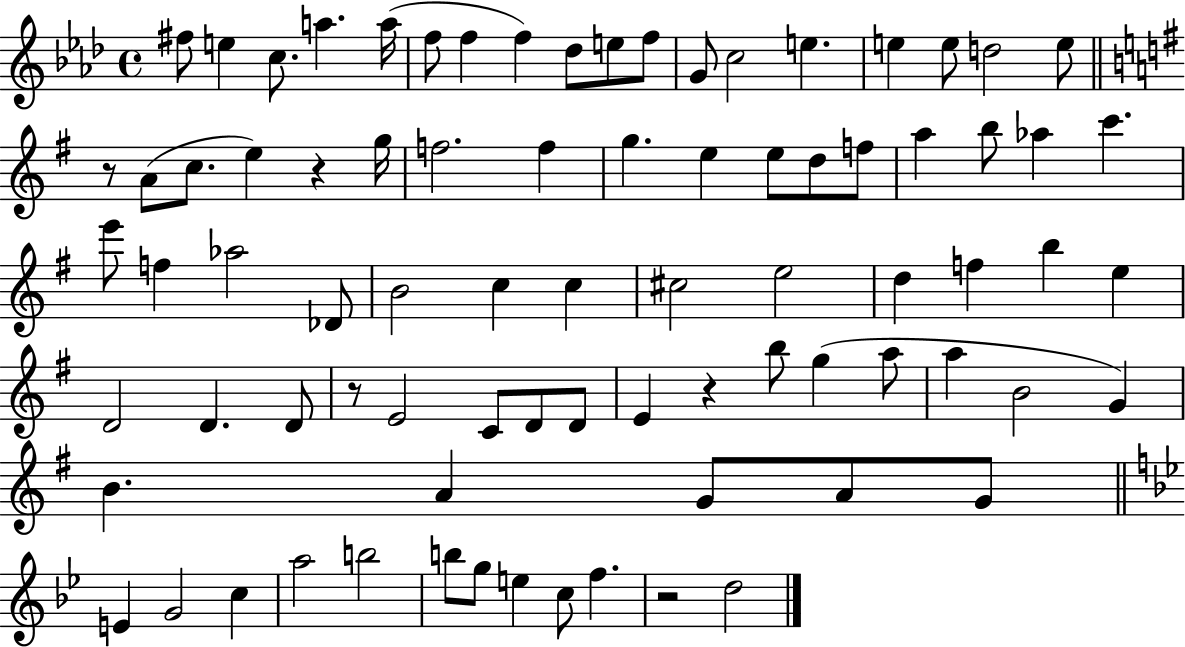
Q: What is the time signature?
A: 4/4